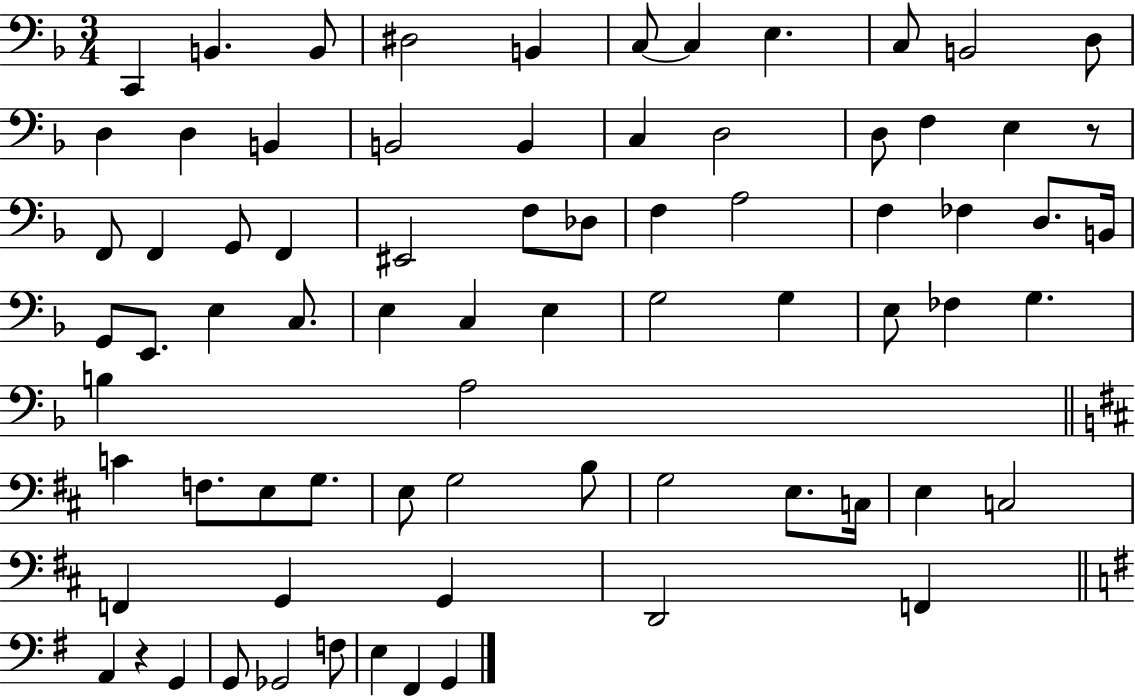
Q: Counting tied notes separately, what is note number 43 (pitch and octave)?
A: G3